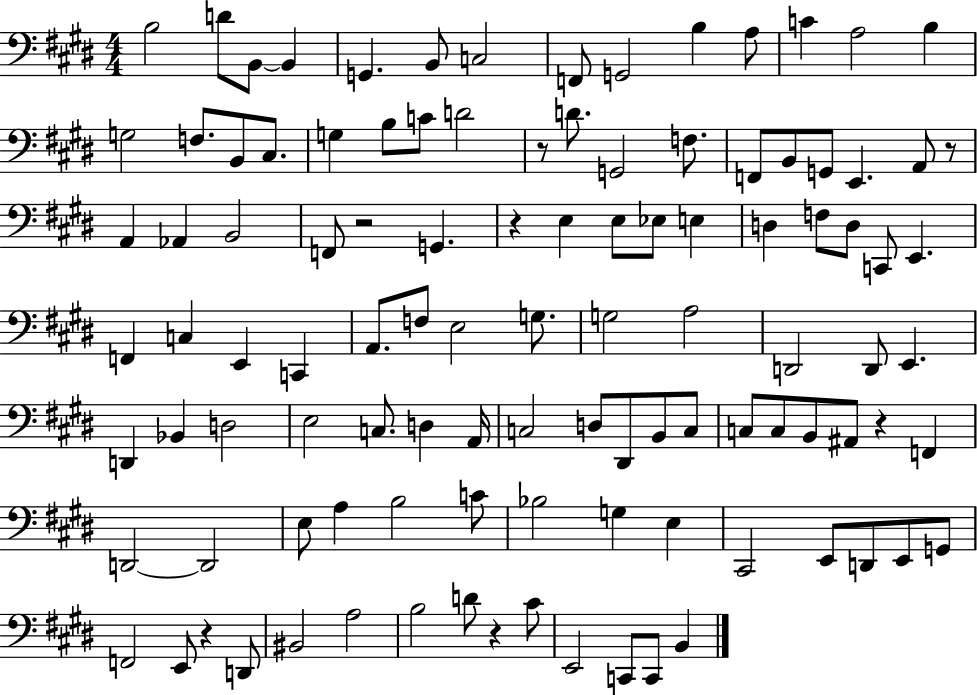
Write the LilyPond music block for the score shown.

{
  \clef bass
  \numericTimeSignature
  \time 4/4
  \key e \major
  b2 d'8 b,8~ b,4 | g,4. b,8 c2 | f,8 g,2 b4 a8 | c'4 a2 b4 | \break g2 f8. b,8 cis8. | g4 b8 c'8 d'2 | r8 d'8. g,2 f8. | f,8 b,8 g,8 e,4. a,8 r8 | \break a,4 aes,4 b,2 | f,8 r2 g,4. | r4 e4 e8 ees8 e4 | d4 f8 d8 c,8 e,4. | \break f,4 c4 e,4 c,4 | a,8. f8 e2 g8. | g2 a2 | d,2 d,8 e,4. | \break d,4 bes,4 d2 | e2 c8. d4 a,16 | c2 d8 dis,8 b,8 c8 | c8 c8 b,8 ais,8 r4 f,4 | \break d,2~ d,2 | e8 a4 b2 c'8 | bes2 g4 e4 | cis,2 e,8 d,8 e,8 g,8 | \break f,2 e,8 r4 d,8 | bis,2 a2 | b2 d'8 r4 cis'8 | e,2 c,8 c,8 b,4 | \break \bar "|."
}